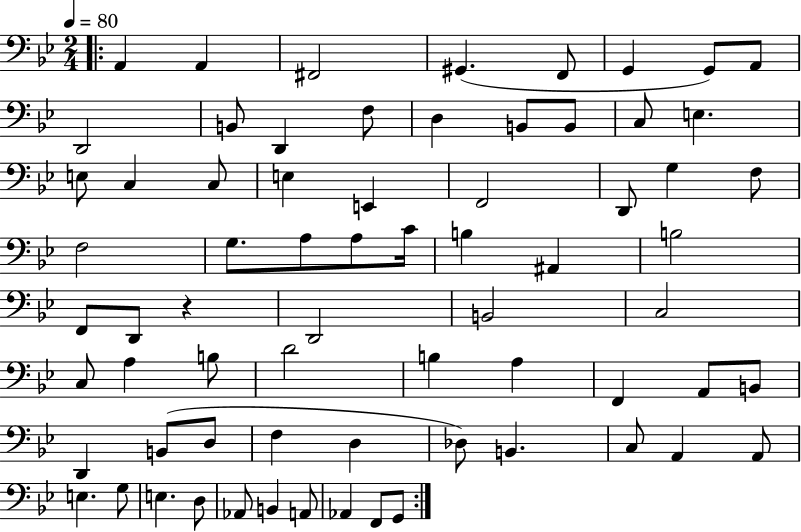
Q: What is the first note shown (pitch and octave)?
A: A2